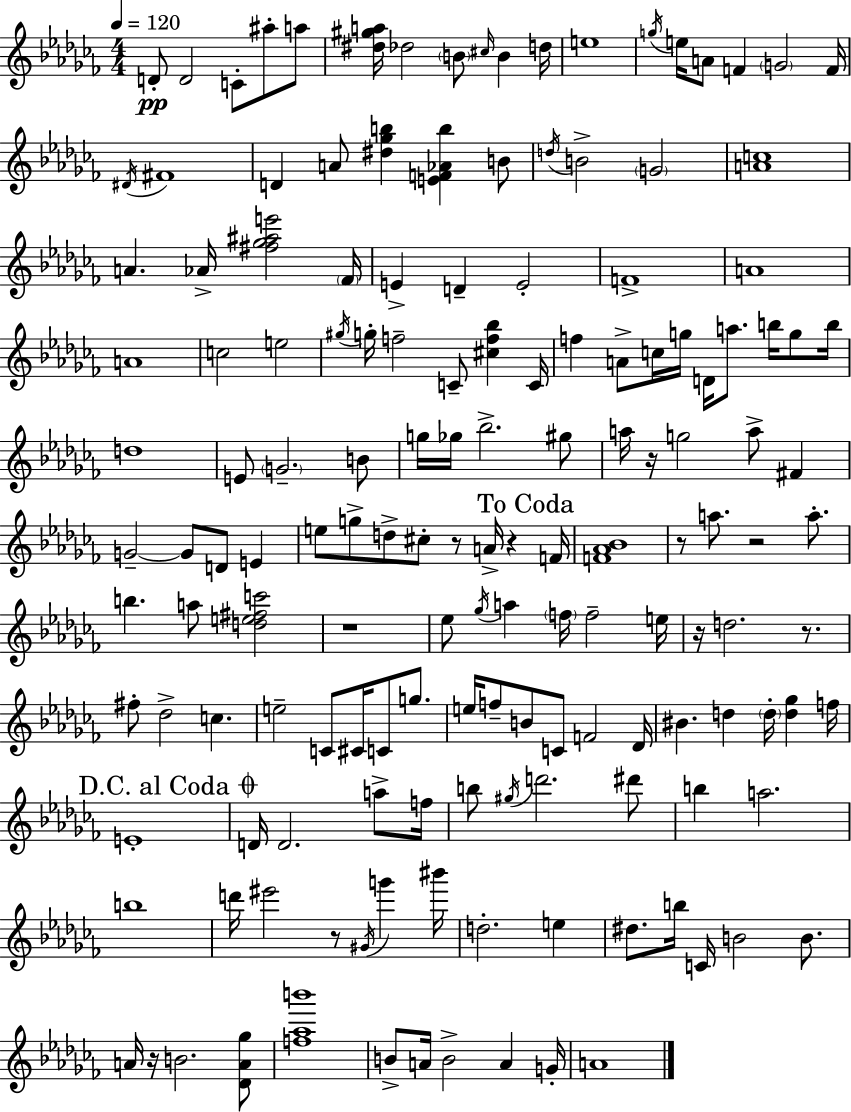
X:1
T:
M:4/4
L:1/8
Q:1/4=120
K:Abm
!pp!.=D =D4 .=C .^a =a | [^d^g=a]/2 _d4 =B {^c/2} =B2 =d/2 | =e8 | {/=g/2} =e/2 =A =F2 =G4 =F/2 |
{/^D/2} ^F8 | =D2 =A [^dg=b]2 [=E=F_A=b]2 =B | {/=d/2} !accent!=B4 =G4 | [=A=c]8 |
=A3 !accent!_A/2 [^fg^a=e']4 _F/2 | !accent!=E2 !tenuto!=D2 .=E4 | !accent!=F8 | =A8 |
=A8 | =c4 =e4 | {/^g/2} .=g/2 !tenuto!=f4 !tenuto!=C [^c=fb]2 =C/2 | =f2 !accent!=A =c/2 =g/2 =D/2 =a3/2 =b/2 =g =b/2 |
=d8 | =E !tenuto!=G6 =B | =g/2 _g/2 !accent!b6 ^g | =a/2 z/2 =g4 !accent!=a ^F2 |
!tenuto!=G4- =G =D =E2 | =e !accent!=g !accent!=d .^c z !accent!=A/2 z2 =F/2 "^To Coda"| [=FAB]8 | z =a3/2 z4 .=a3/2 |
=b3 =a [=d=e^f=c']4 | z8 | e {/g/2} =a2 =f/2 !tenuto!=f4 =e/2 | z/2 =d6 z3/2 |
.^f !accent!d4 =c3 | !tenuto!=e4 =C ^C/2 =C =g3/2 | =e/2 !tenuto!=f =B =C =F4 D/2 | ^B3 =d2 .=d/2 [=dg]2 =f/2 |
.=E8 "^D.C. al Coda"| !coda!=D/2 =D6 !accent!=a =f/2 | =b {/^g/2} =d'6 ^d' | =b2 =a6 |
=b8 | =d'/2 ^e'4 z {/^G/2} =g'2 ^b'/2 | .=d6 =e2 | ^d3/2 =b/2 =C/2 =B4 =B3/2 |
=A/2 z/2 =B6 [D=Ag] | [=fa=b']8 | !accent!=B =A/2 !accent!=B4 =A2 .=G/2 | =A8 |]